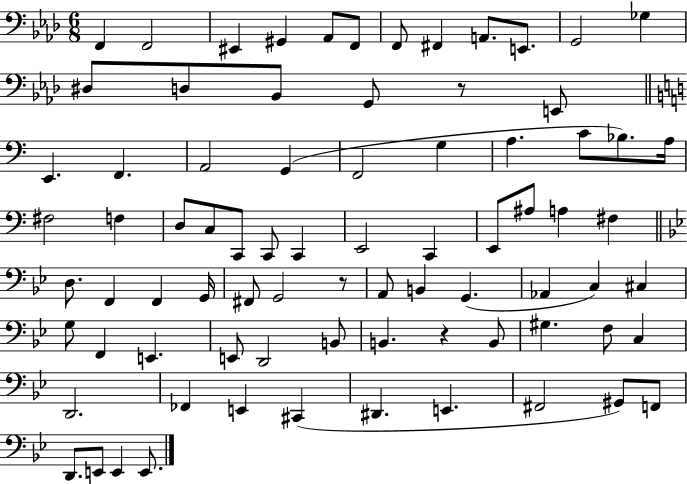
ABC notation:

X:1
T:
M:6/8
L:1/8
K:Ab clef=bass
F,,2 F,,4 | ^E,,2 ^G,,2 A,, F,, | F,, ^F,,2 =A,,3/2 =E,,3/2 | G,,4 _G,2 |
^D, =D, B,, G,, z =E,, ||
K:C clef=bass
E,,3 F,,3 | A,,4 (G,,2 | F,,4 G,2 | A,3 C _B,3/2) A,/2 |
^F,4 =F,2 | D, C, C,, C,, C,,2 | E,,4 C,,2 | E,, ^A, =A,2 ^F,2 ||
K:Gm clef=bass
D,3/2 F,,2 F,,2 G,,/2 | ^F,, G,,4 z | A,, =B,,2 (G,,3 | _A,,2 C,2) ^C,2 |
G, F,,2 =E,,3 | =E,, D,,4 =B,, | =B,,3 z2 =B,, | ^G,3 F, C,2 |
D,,6 | _F,,2 =E,,2 (^C,,2 | ^D,,3 =E,,3 | ^F,,4 ^G,,) =F,, |
D,,3/2 =E,, =E,,2 =E,,3/2 |]